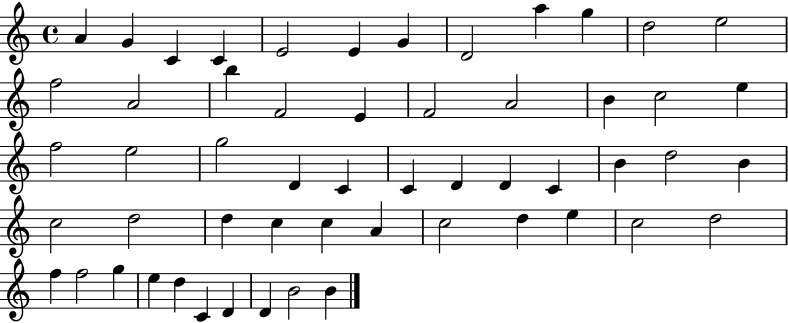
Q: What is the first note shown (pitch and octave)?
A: A4